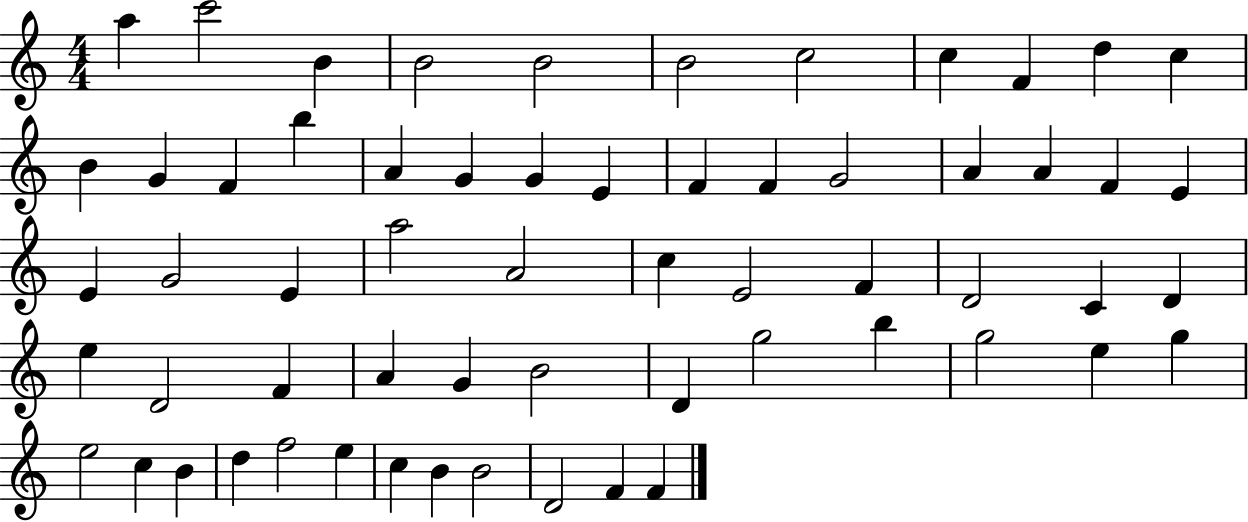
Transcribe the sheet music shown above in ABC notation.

X:1
T:
M:4/4
L:1/8
K:C
a2 c'4 B2 | B4 B4 | B4 c4 | c2 F2 d2 c2 |
B2 G2 F2 b2 | A2 G2 G2 E2 | F2 F2 G4 | A2 A2 F2 E2 |
E2 G4 E2 | a4 A4 | c2 E4 F2 | D4 C2 D2 |
e2 D4 F2 | A2 G2 B4 | D2 g4 b2 | g4 e2 g2 |
e4 c2 B2 | d2 f4 e2 | c2 B2 B4 | D4 F2 F2 |]